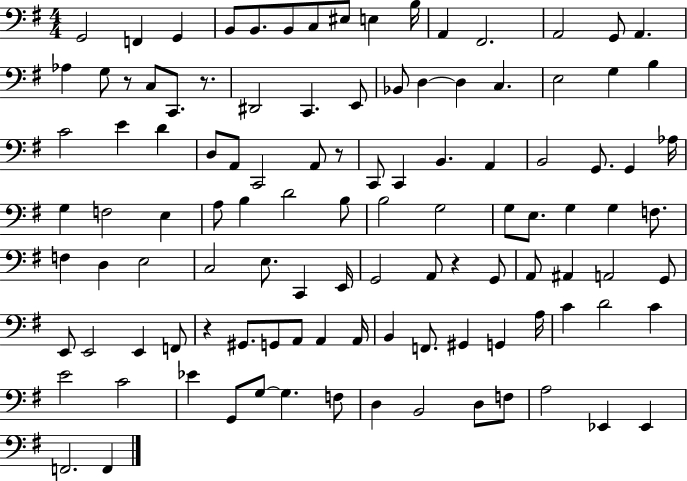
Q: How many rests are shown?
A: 5